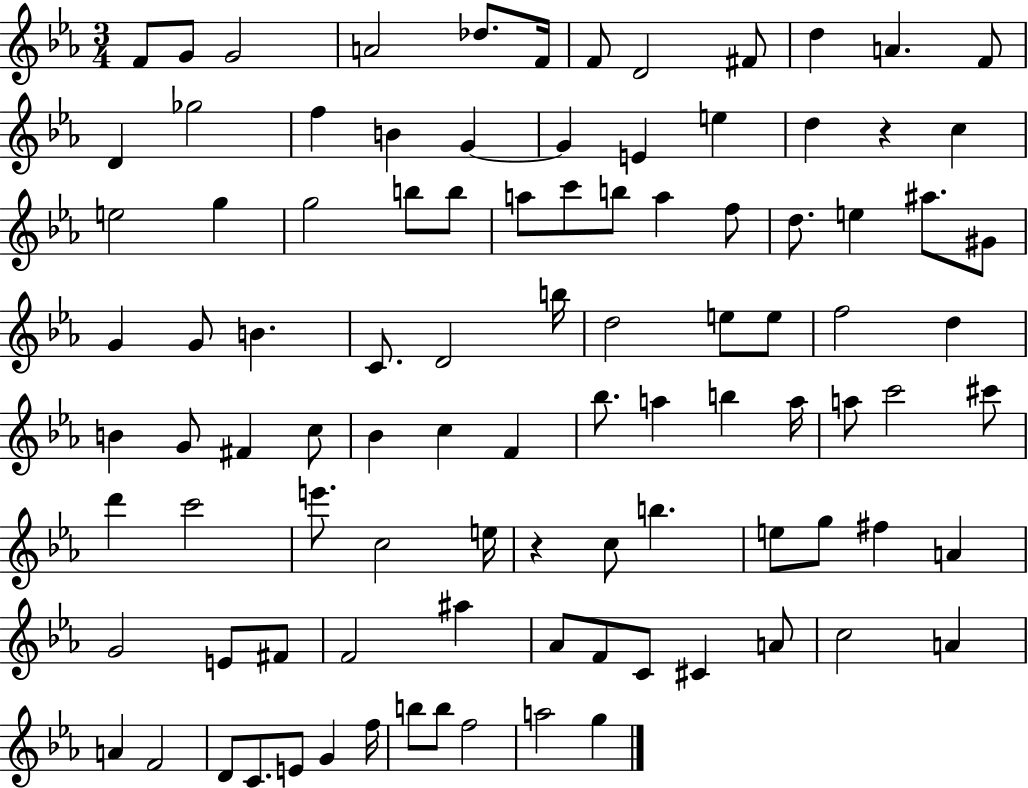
F4/e G4/e G4/h A4/h Db5/e. F4/s F4/e D4/h F#4/e D5/q A4/q. F4/e D4/q Gb5/h F5/q B4/q G4/q G4/q E4/q E5/q D5/q R/q C5/q E5/h G5/q G5/h B5/e B5/e A5/e C6/e B5/e A5/q F5/e D5/e. E5/q A#5/e. G#4/e G4/q G4/e B4/q. C4/e. D4/h B5/s D5/h E5/e E5/e F5/h D5/q B4/q G4/e F#4/q C5/e Bb4/q C5/q F4/q Bb5/e. A5/q B5/q A5/s A5/e C6/h C#6/e D6/q C6/h E6/e. C5/h E5/s R/q C5/e B5/q. E5/e G5/e F#5/q A4/q G4/h E4/e F#4/e F4/h A#5/q Ab4/e F4/e C4/e C#4/q A4/e C5/h A4/q A4/q F4/h D4/e C4/e. E4/e G4/q F5/s B5/e B5/e F5/h A5/h G5/q